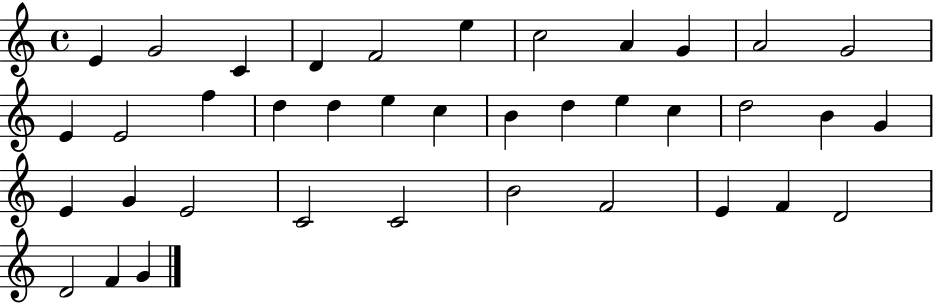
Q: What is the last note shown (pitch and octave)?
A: G4